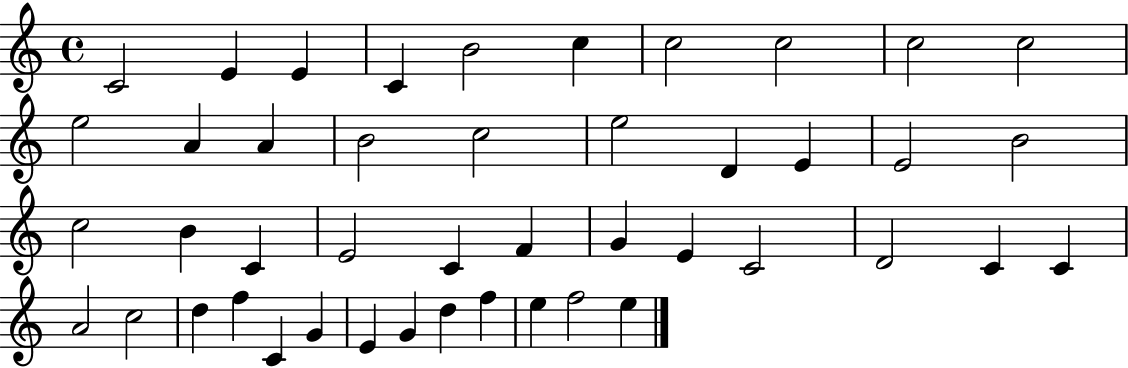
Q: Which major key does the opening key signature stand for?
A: C major